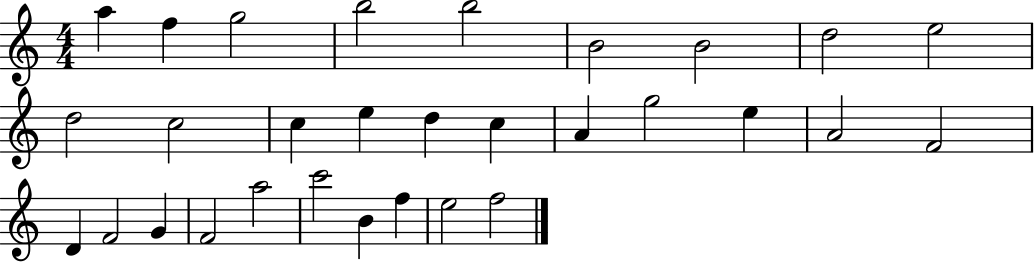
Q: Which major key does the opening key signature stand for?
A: C major